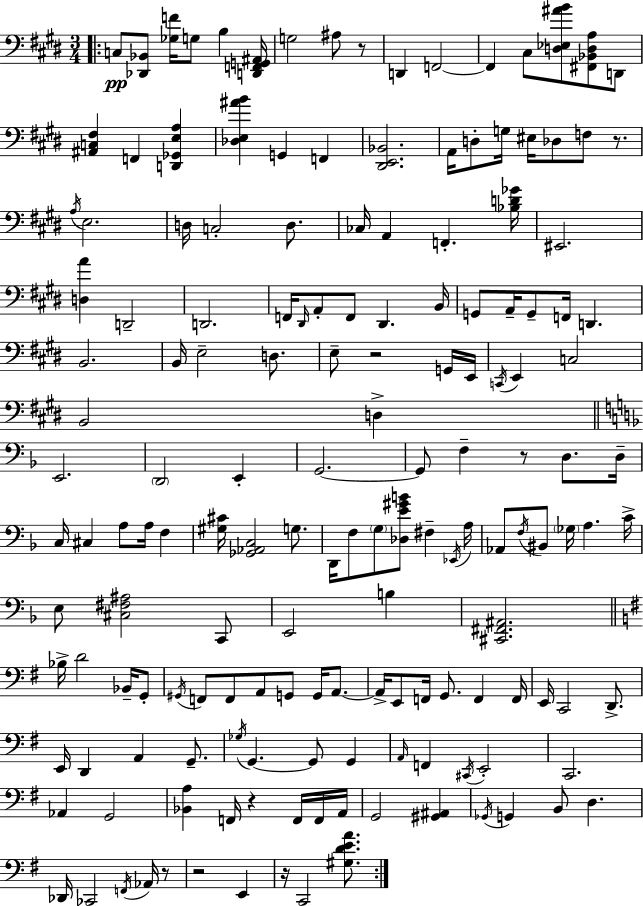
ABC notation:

X:1
T:
M:3/4
L:1/8
K:E clef=bass
|: !pp!=C, [_D,,_B,,] [_G,=F]/2 =G, =B,2 [=D,,=F,,=G,,^A,,]/2 | =G,4 ^A, z | =D,,2 =F,,4- | =F,,2 C, [=D,_E,^AB] [^F,,_B,,=D,=A,] =D,, |
[^A,,=C,F,]2 =F,,2 [=D,,_G,,E,=A,]2 | [_D,E,^AB]2 =G,,2 =F,,2 | [D,,E,,_B,,]6 | A,,/2 .=D, =G,/2 ^E,/2 _D, =F, z3/2 |
{/A,/2} E,6 | =D,/2 .=C,4 =D,3/2 | _C,/2 A,,2 .=F,,3 [_B,=D_G]/2 | ^E,,6 |
[=D,A]2 !tenuto!=D,,4 | =D,,6 | =F,,/2 {D,,/2} .A,, =F,, D,,3 B,,/2 | =G,, !tenuto!A,,/2 !tenuto!=G,, =F,,/2 =D,,3 |
B,,6 | B,,/2 !tenuto!E,4 =D,3/2 | !tenuto!E, z4 =G,,/2 E,,/2 | {/=C,,/2} E,,2 =C,4 |
B,,4 !accent!=D,2 ||
K:F clef=bass
E,,6 | D,,4 .E,,2 | G,,6- | G,, !tenuto!F,2 z D,3/2 !tenuto!D,/2 |
C,/2 ^C,2 A, A,/2 F,2 | [^G,^C]/2 [_G,,_A,,=C,]4 =G,3/2 | D,,/2 F, G, [_D,E^G=B] !tenuto!^F,2 {/_E,,/2} A,/2 | _A,, {/F,/2} ^B,, _G,/2 =A,3 !accent!C/2 |
E, [^C,^F,^A,]4 =C,, | E,,4 =B,2 | [^C,,^F,,^A,,]6 ||
K:G clef=bass
!accent!_B,/2 D4 !tenuto!_B,,/2 .G,, | {/^G,,/2} =F,, =F,, A,, =G,, =G,,/2 A,,3/2- | !accent!A,,/2 E,, =F,,/2 G,,3/2 =F,,2 =F,,/2 | E,,/2 C,,4 !accent!D,,3/2 |
E,,/2 D,,2 A,,2 !tenuto!G,,3/2 | {/_G,/2} =G,,3- =G,, =G,,2 | {A,,/2} =F,,2 {/^C,,/2} .E,,4 | C,,6 |
_A,,2 G,,4 | [_B,,A,]2 =F,,/2 z2 =F,,/2 =F,,/2 A,,/2 | G,,4 [^G,,^A,,]2 | {/_G,,/2} =G,,2 B,, D,3 |
_D,,/2 _C,,4 {/=F,,/2} _A,,/2 z | z4 E,,2 | z/2 C,,4 [^G,DEA]3/2 :|